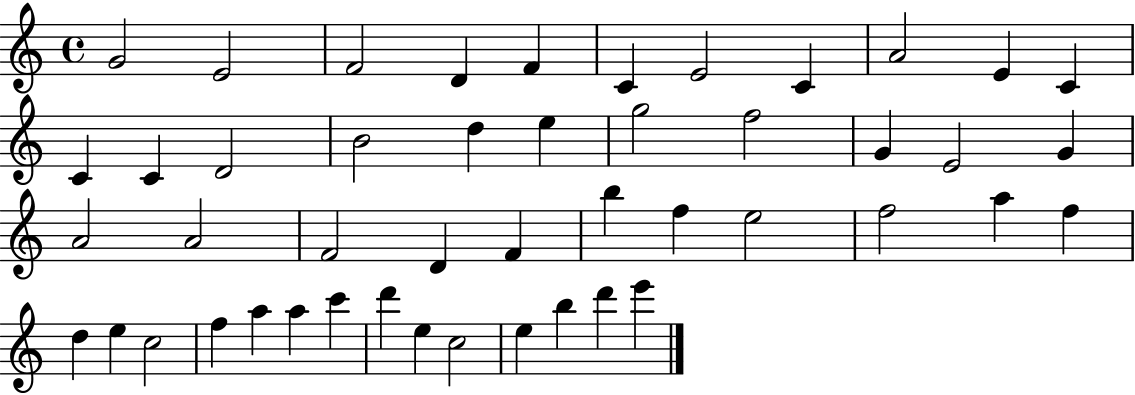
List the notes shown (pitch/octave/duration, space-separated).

G4/h E4/h F4/h D4/q F4/q C4/q E4/h C4/q A4/h E4/q C4/q C4/q C4/q D4/h B4/h D5/q E5/q G5/h F5/h G4/q E4/h G4/q A4/h A4/h F4/h D4/q F4/q B5/q F5/q E5/h F5/h A5/q F5/q D5/q E5/q C5/h F5/q A5/q A5/q C6/q D6/q E5/q C5/h E5/q B5/q D6/q E6/q